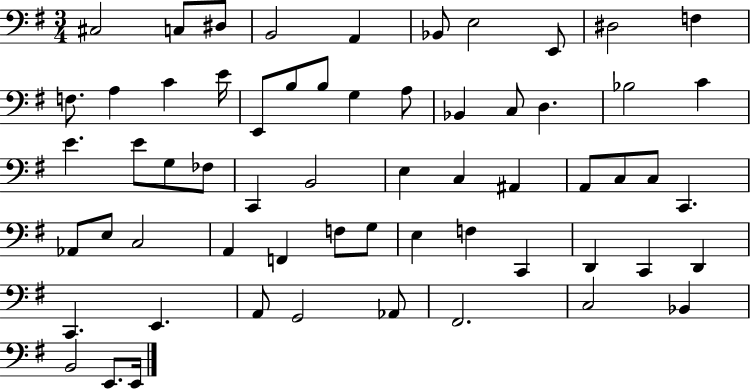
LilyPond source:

{
  \clef bass
  \numericTimeSignature
  \time 3/4
  \key g \major
  cis2 c8 dis8 | b,2 a,4 | bes,8 e2 e,8 | dis2 f4 | \break f8. a4 c'4 e'16 | e,8 b8 b8 g4 a8 | bes,4 c8 d4. | bes2 c'4 | \break e'4. e'8 g8 fes8 | c,4 b,2 | e4 c4 ais,4 | a,8 c8 c8 c,4. | \break aes,8 e8 c2 | a,4 f,4 f8 g8 | e4 f4 c,4 | d,4 c,4 d,4 | \break c,4. e,4. | a,8 g,2 aes,8 | fis,2. | c2 bes,4 | \break b,2 e,8. e,16 | \bar "|."
}